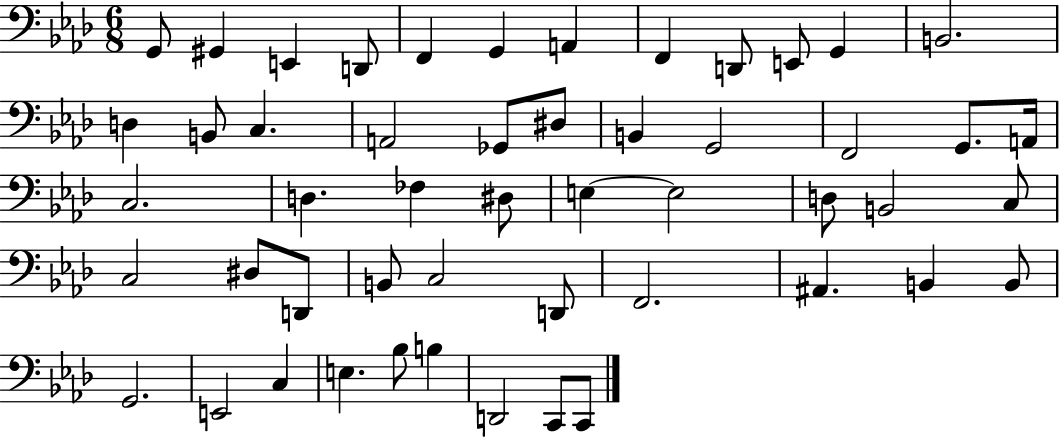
G2/e G#2/q E2/q D2/e F2/q G2/q A2/q F2/q D2/e E2/e G2/q B2/h. D3/q B2/e C3/q. A2/h Gb2/e D#3/e B2/q G2/h F2/h G2/e. A2/s C3/h. D3/q. Fb3/q D#3/e E3/q E3/h D3/e B2/h C3/e C3/h D#3/e D2/e B2/e C3/h D2/e F2/h. A#2/q. B2/q B2/e G2/h. E2/h C3/q E3/q. Bb3/e B3/q D2/h C2/e C2/e